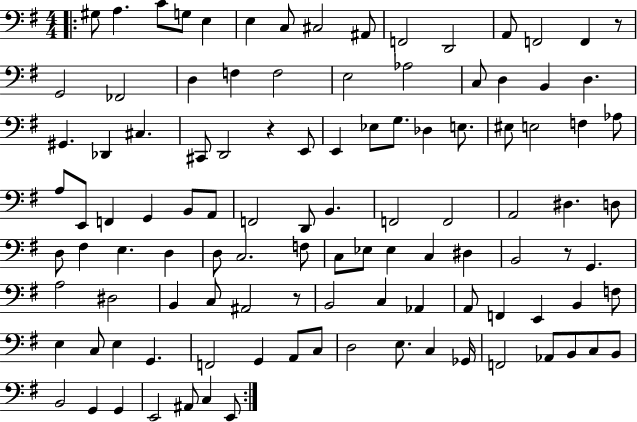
{
  \clef bass
  \numericTimeSignature
  \time 4/4
  \key g \major
  \repeat volta 2 { \bar ".|:" gis8 a4. c'8 g8 e4 | e4 c8 cis2 ais,8 | f,2 d,2 | a,8 f,2 f,4 r8 | \break g,2 fes,2 | d4 f4 f2 | e2 aes2 | c8 d4 b,4 d4. | \break gis,4. des,4 cis4. | cis,8 d,2 r4 e,8 | e,4 ees8 g8. des4 e8. | eis8 e2 f4 aes8 | \break a8 e,8 f,4 g,4 b,8 a,8 | f,2 d,8 b,4. | f,2 f,2 | a,2 dis4. d8 | \break d8 fis4 e4. d4 | d8 c2. f8 | c8 ees8 ees4 c4 dis4 | b,2 r8 g,4. | \break a2 dis2 | b,4 c8 ais,2 r8 | b,2 c4 aes,4 | a,8 f,4 e,4 b,4 f8 | \break e4 c8 e4 g,4. | f,2 g,4 a,8 c8 | d2 e8. c4 ges,16 | f,2 aes,8 b,8 c8 b,8 | \break b,2 g,4 g,4 | e,2 ais,8 c4 e,8 | }
}